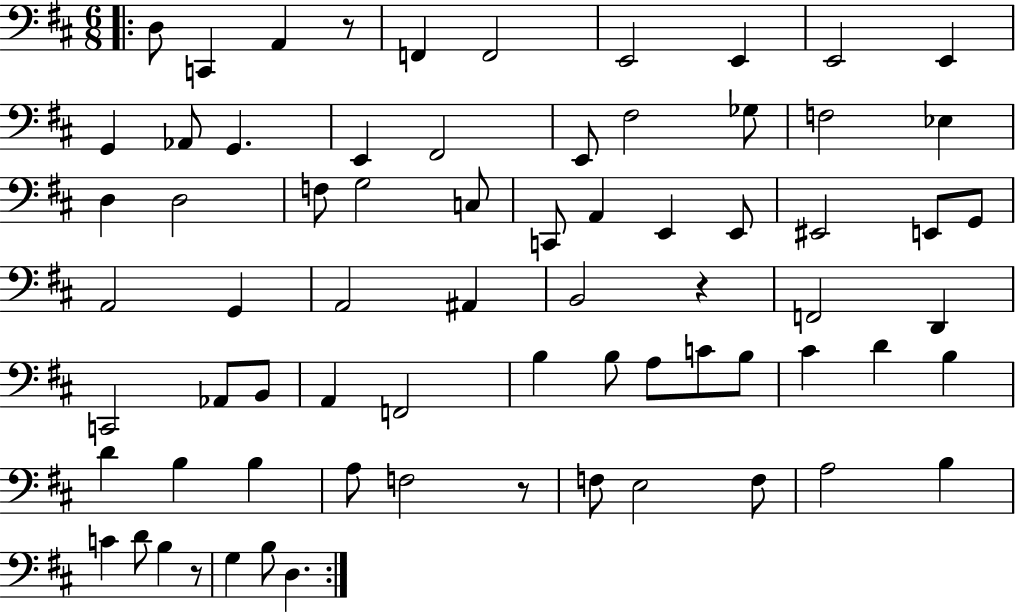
X:1
T:
M:6/8
L:1/8
K:D clef=bass
|: D, =C,,2 A,,2 z | =F,,2 =F,,4 | E,,4 E,,2 | E,,4 E,,2 |
G,,2 _A,, G,,3 | E,,2 F,,4 | E,, F,4 _G, | =F,4 _E,2 |
D,2 D,4 | =F, G,4 =C, | =C,, A,,2 E,,2 E,, | ^E,,4 =E,, G,, |
A,,4 G,,2 | A,,4 ^A,,2 | B,,4 z2 | =F,,4 D,,2 |
=C,,4 _A,, B,, | A,,2 =F,,4 | B,2 B, A, =C B, | C2 D2 B,2 |
D2 B,2 B,2 | A, =F,4 z | =F, E,4 =F, | A,4 B,2 |
=C2 D B,2 z | G,2 B, D,3 :|